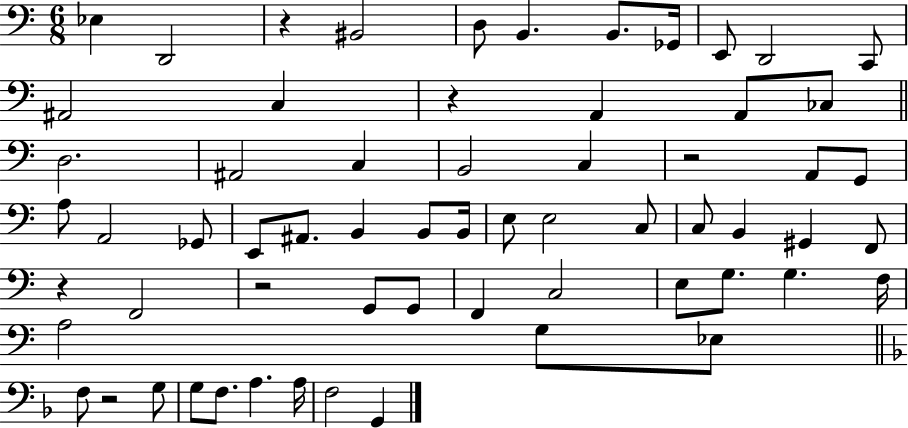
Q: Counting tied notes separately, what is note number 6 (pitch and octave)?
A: B2